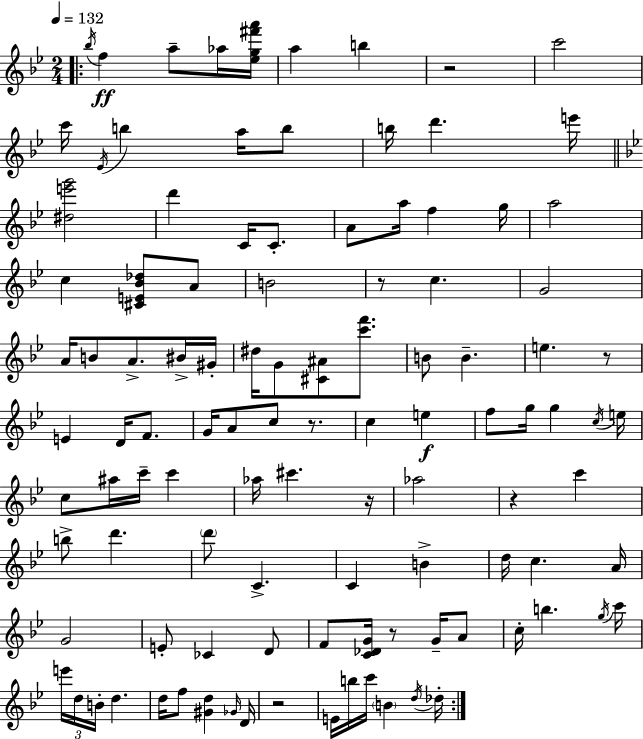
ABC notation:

X:1
T:
M:2/4
L:1/8
Q:1/4=132
K:Gm
|: {/b/2} !ff!f2 !tenuto!a _a/2 [eg^f'=a']/2 | a2 =b2 | z4 | c'4 |
c'/2 {/E/2} =b2 a/2 =b | =b/2 d'3 =e'/2 ||
K:Gm
[^d=e'g']4 | d'2 C/2 .C3/2 | A a/2 f2 g/2 | a4 |
c2 [^C=EB_d] A | =B4 | z c3 | G4 |
A/2 =B !accent!A3/2 !accent!^B/2 .^G/2 | ^d/2 G [^C^A] [=c'f']3/2 | =B !tenuto!=B3 | =e3 z |
=E2 D/2 F3/2 | G/2 A c z3/2 | c2 !f!=e2 | f g/2 g2 {/c/2} =e/2 |
c ^a/2 !tenuto!c'/2 c'2 | _a/2 ^c'3 z/2 | _a4 | z2 c'2 |
!accent!=b d'3 | d' !accent!C3 | C2 !accent!=B2 | d/2 c3 A/2 |
G4 | .=E _C2 D | F [C_DG]/2 z !tenuto!G/2 A | .c/2 =b3 {/g/2} c'/2 |
(3=e'/2 d/2 .=B/2 d3 | d/2 f [^Gd]2 {_G/2} D/2 | z4 | =E/2 =b/2 c'/2 =B2 {/d/2} ._d/2 :|